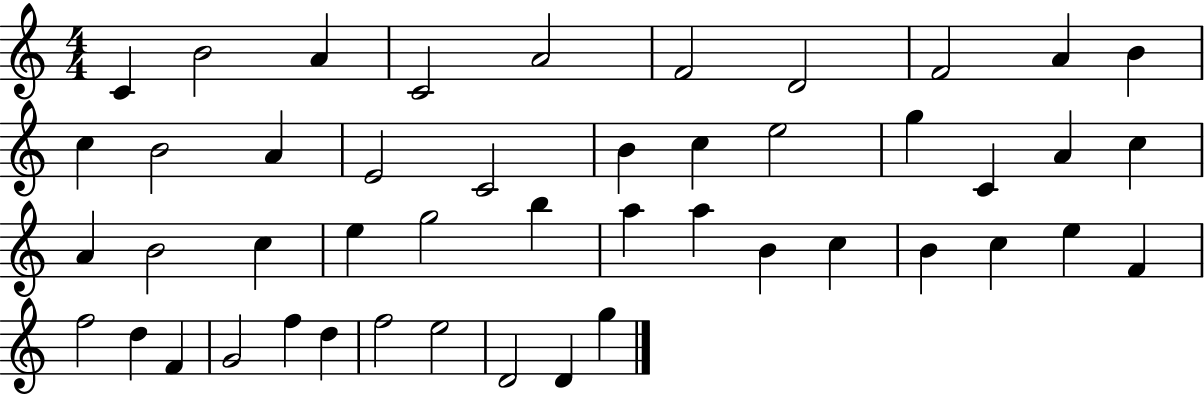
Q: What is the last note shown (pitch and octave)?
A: G5